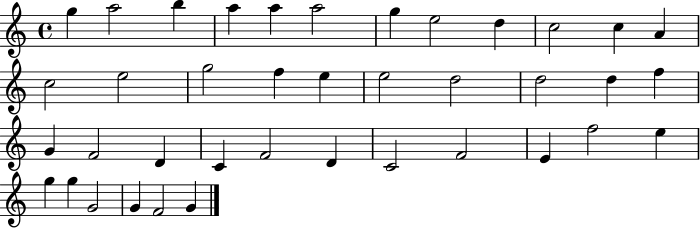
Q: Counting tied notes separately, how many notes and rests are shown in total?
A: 39